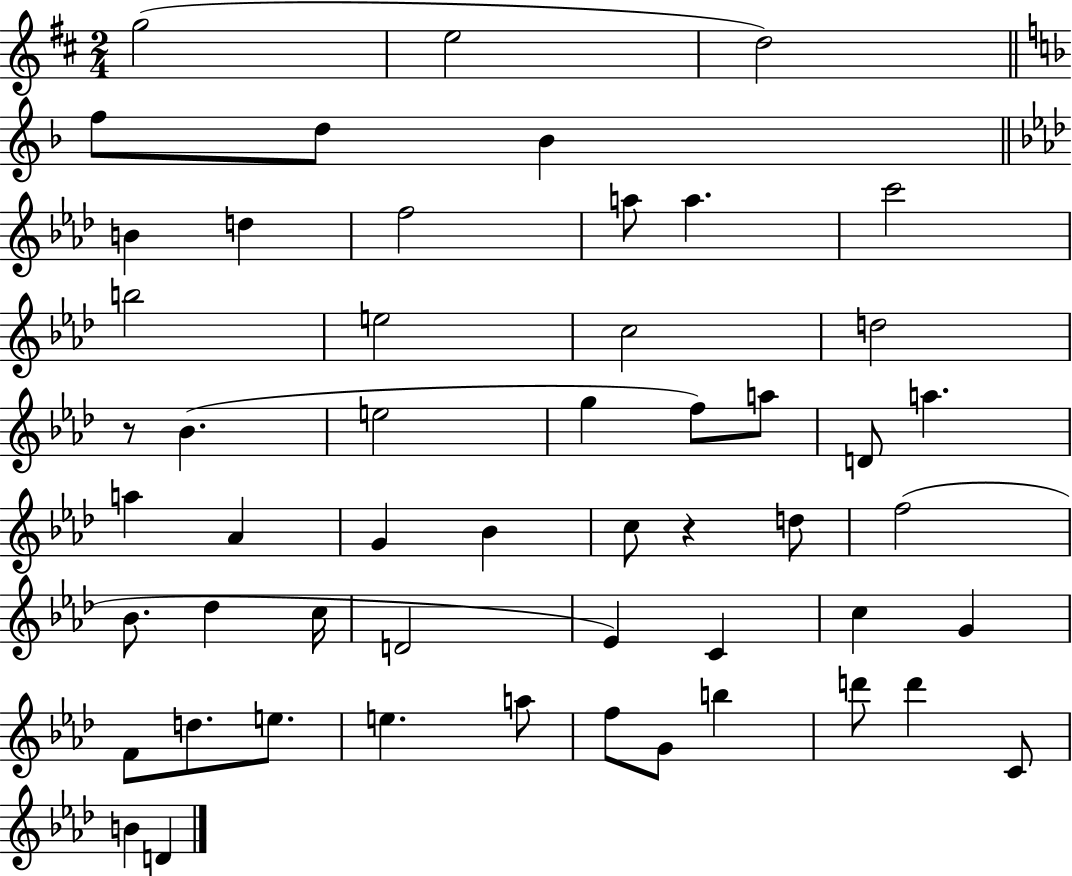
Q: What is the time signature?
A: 2/4